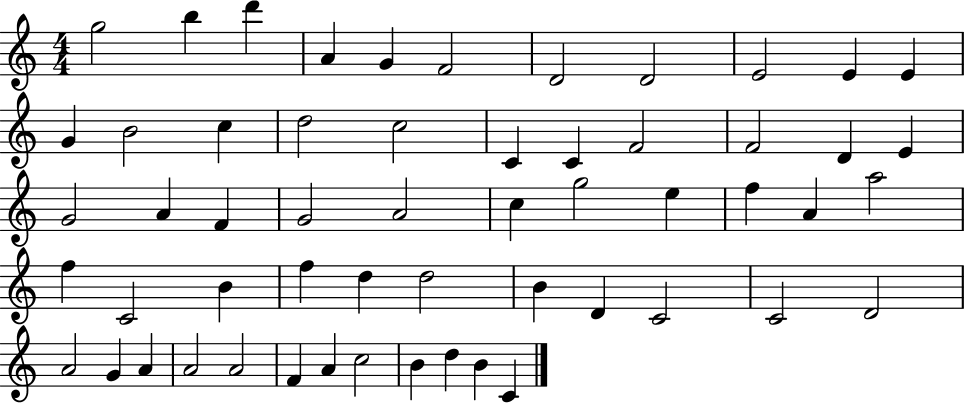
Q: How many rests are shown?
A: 0